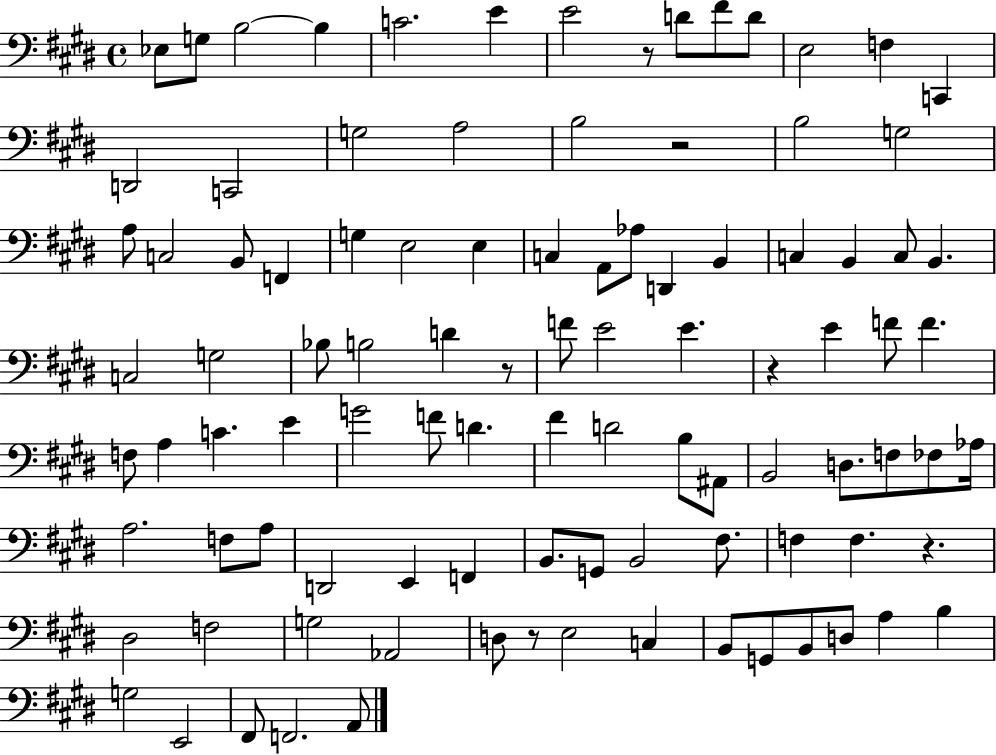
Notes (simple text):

Eb3/e G3/e B3/h B3/q C4/h. E4/q E4/h R/e D4/e F#4/e D4/e E3/h F3/q C2/q D2/h C2/h G3/h A3/h B3/h R/h B3/h G3/h A3/e C3/h B2/e F2/q G3/q E3/h E3/q C3/q A2/e Ab3/e D2/q B2/q C3/q B2/q C3/e B2/q. C3/h G3/h Bb3/e B3/h D4/q R/e F4/e E4/h E4/q. R/q E4/q F4/e F4/q. F3/e A3/q C4/q. E4/q G4/h F4/e D4/q. F#4/q D4/h B3/e A#2/e B2/h D3/e. F3/e Fb3/e Ab3/s A3/h. F3/e A3/e D2/h E2/q F2/q B2/e. G2/e B2/h F#3/e. F3/q F3/q. R/q. D#3/h F3/h G3/h Ab2/h D3/e R/e E3/h C3/q B2/e G2/e B2/e D3/e A3/q B3/q G3/h E2/h F#2/e F2/h. A2/e